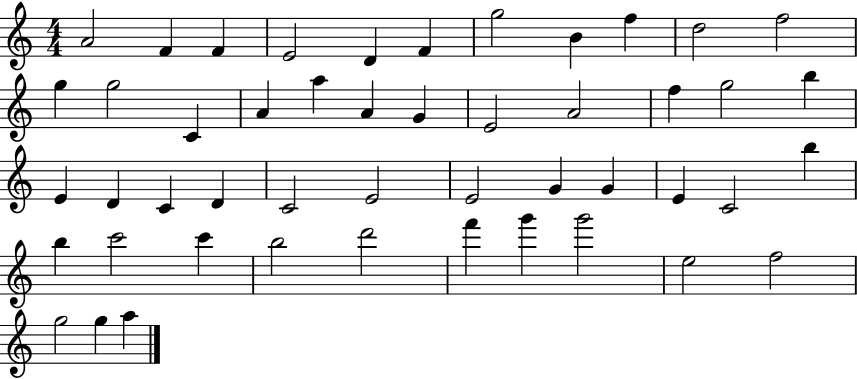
X:1
T:
M:4/4
L:1/8
K:C
A4 F2 F2 | E4 D2 F2 | g4 B2 f2 | d4 f4 |
g2 g4 C2 | A2 a2 A2 G2 | E4 A4 | f2 g4 b2 |
E2 D2 C2 D2 | C4 E4 | E4 G2 G2 | E2 C4 b2 |
b2 c'4 c'2 | b4 d'4 | f'2 g'2 g'4 | e4 f4 |
g4 g2 a2 |]